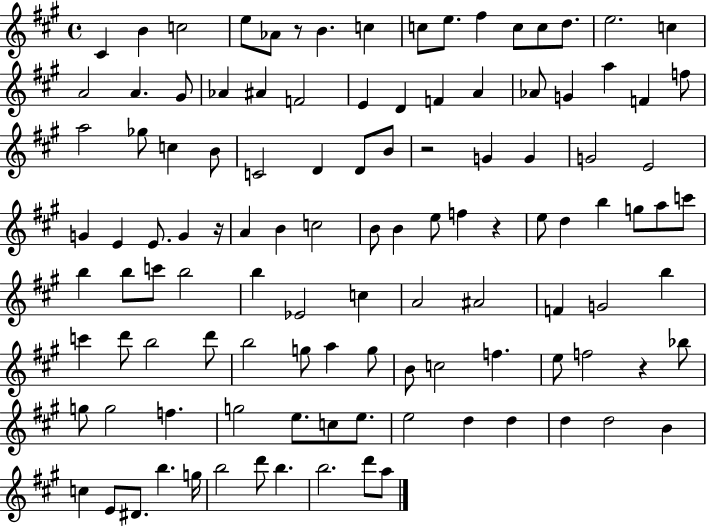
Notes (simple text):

C#4/q B4/q C5/h E5/e Ab4/e R/e B4/q. C5/q C5/e E5/e. F#5/q C5/e C5/e D5/e. E5/h. C5/q A4/h A4/q. G#4/e Ab4/q A#4/q F4/h E4/q D4/q F4/q A4/q Ab4/e G4/q A5/q F4/q F5/e A5/h Gb5/e C5/q B4/e C4/h D4/q D4/e B4/e R/h G4/q G4/q G4/h E4/h G4/q E4/q E4/e. G4/q R/s A4/q B4/q C5/h B4/e B4/q E5/e F5/q R/q E5/e D5/q B5/q G5/e A5/e C6/e B5/q B5/e C6/e B5/h B5/q Eb4/h C5/q A4/h A#4/h F4/q G4/h B5/q C6/q D6/e B5/h D6/e B5/h G5/e A5/q G5/e B4/e C5/h F5/q. E5/e F5/h R/q Bb5/e G5/e G5/h F5/q. G5/h E5/e. C5/e E5/e. E5/h D5/q D5/q D5/q D5/h B4/q C5/q E4/e D#4/e. B5/q. G5/s B5/h D6/e B5/q. B5/h. D6/e A5/e